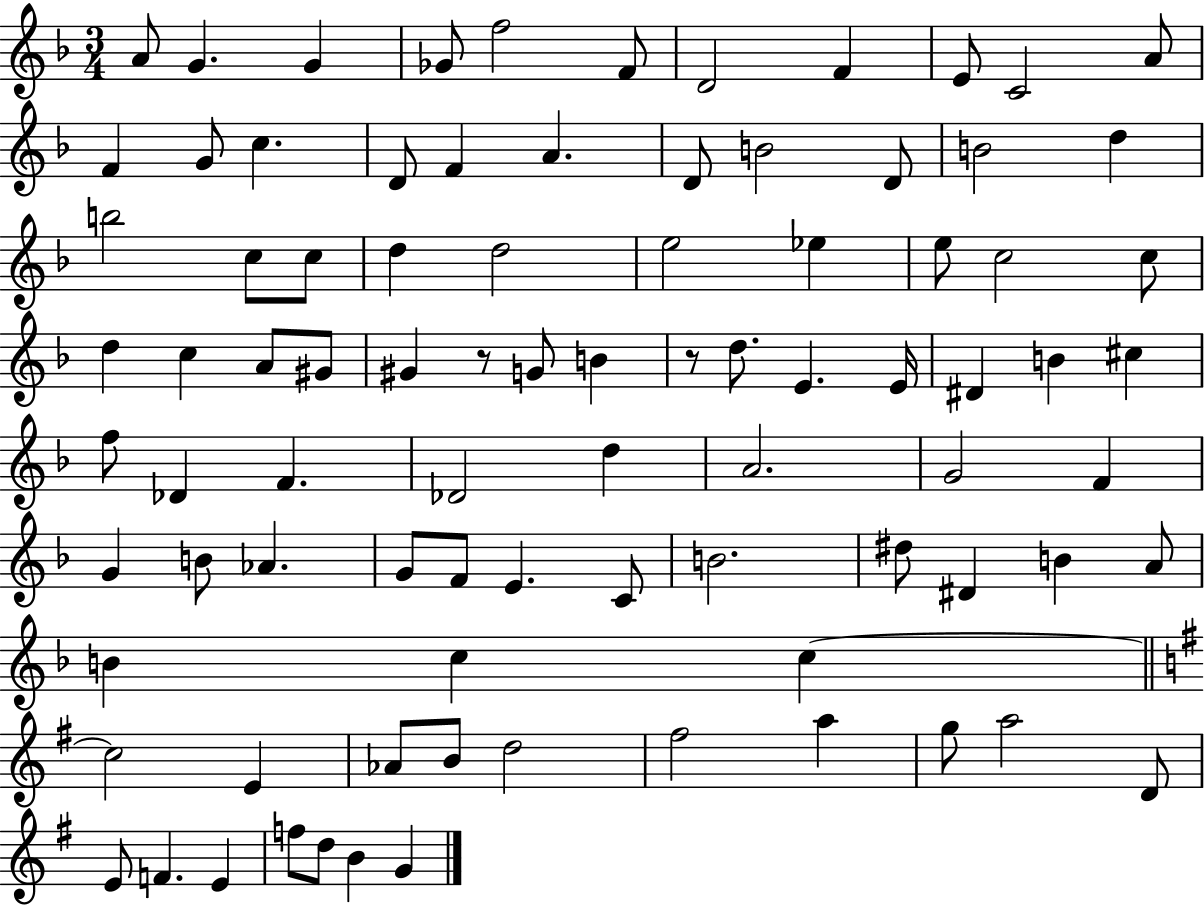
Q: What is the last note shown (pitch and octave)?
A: G4